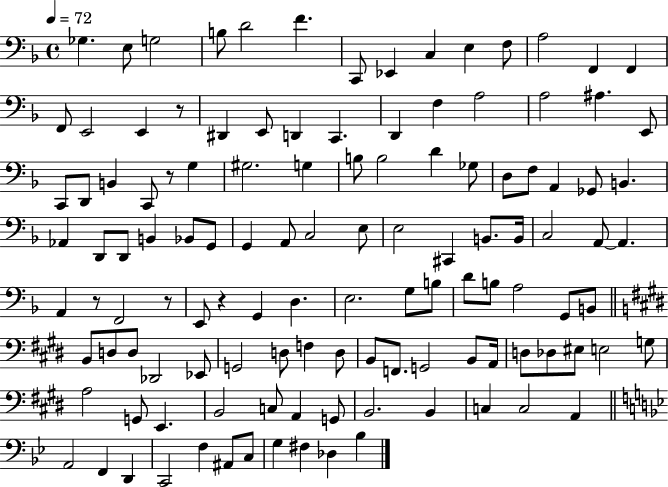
{
  \clef bass
  \time 4/4
  \defaultTimeSignature
  \key f \major
  \tempo 4 = 72
  ges4. e8 g2 | b8 d'2 f'4. | c,8 ees,4 c4 e4 f8 | a2 f,4 f,4 | \break f,8 e,2 e,4 r8 | dis,4 e,8 d,4 c,4. | d,4 f4 a2 | a2 ais4. e,8 | \break c,8 d,8 b,4 c,8 r8 g4 | gis2. g4 | b8 b2 d'4 ges8 | d8 f8 a,4 ges,8 b,4. | \break aes,4 d,8 d,8 b,4 bes,8 g,8 | g,4 a,8 c2 e8 | e2 cis,4 b,8. b,16 | c2 a,8~ a,4. | \break a,4 r8 f,2 r8 | e,8 r4 g,4 d4. | e2. g8 b8 | d'8 b8 a2 g,8 b,8 | \break \bar "||" \break \key e \major b,8 d8 d8 des,2 ees,8 | g,2 d8 f4 d8 | b,8 f,8. g,2 b,8 a,16 | d8 des8 eis8 e2 g8 | \break a2 g,8 e,4. | b,2 c8 a,4 g,8 | b,2. b,4 | c4 c2 a,4 | \break \bar "||" \break \key bes \major a,2 f,4 d,4 | c,2 f4 ais,8 c8 | g4 fis4 des4 bes4 | \bar "|."
}